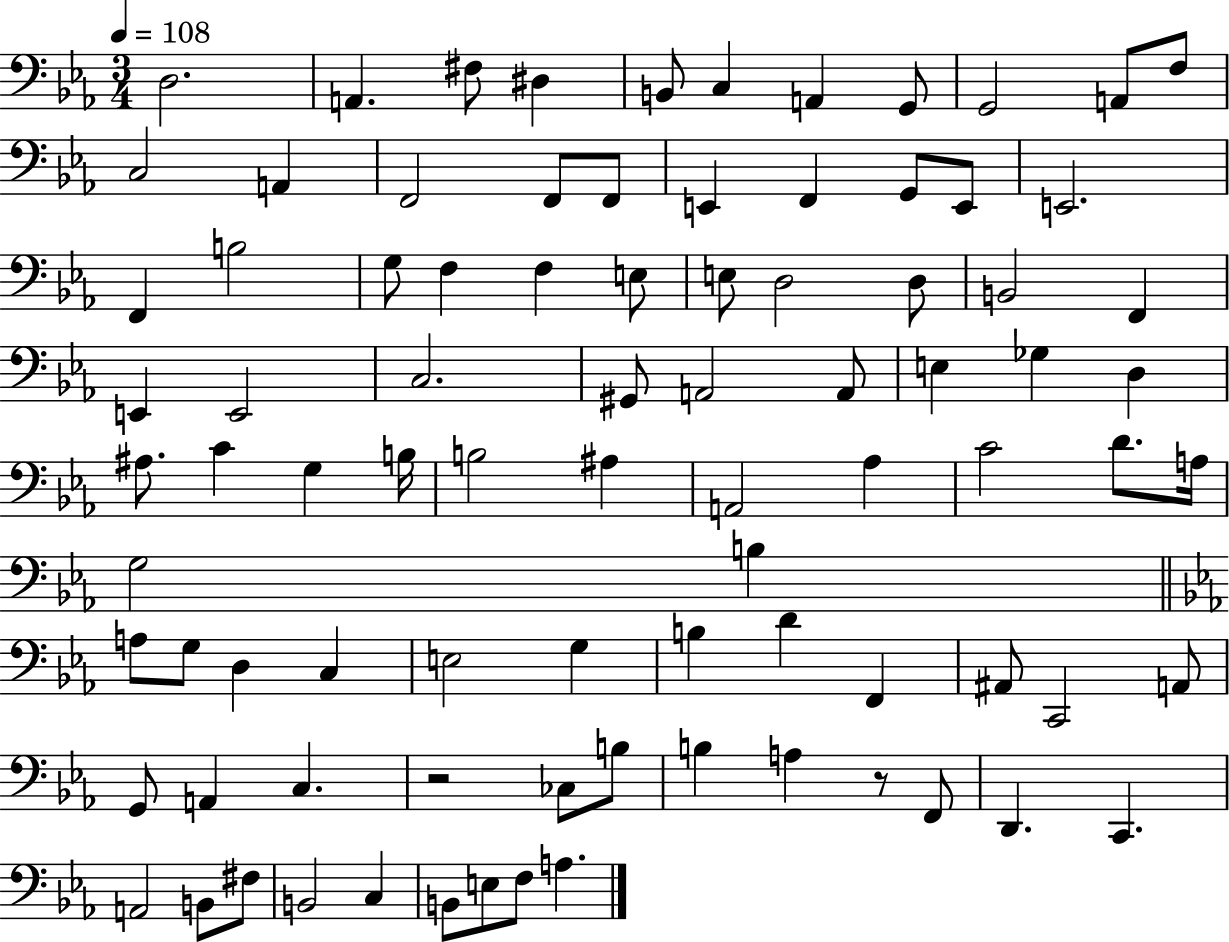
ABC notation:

X:1
T:
M:3/4
L:1/8
Q:1/4=108
K:Eb clef=bass
D,6 | =A,,3 ^F, ^D,2 | =B,, C,2 =A,,2 G,, | G,,4 =A,, F, |
C,4 =A,,2 | F,,4 F,, F,, | =E,,2 F,,2 G,, =E,, | =E,,6 |
F,,2 =B,4 | G, F,2 F,2 =E, | =E, D,4 D, | =B,,4 F,,2 |
=E,,2 =E,,4 | C,6 | ^G,, =A,,4 =A,, | =E,2 _G,2 D,2 |
^A,3/2 C2 G,2 =B,/2 | =B,4 ^A,2 | =A,,4 _A,2 | C4 D3/2 =A,/2 |
G,4 =B,2 ||
K:Cm clef=bass
=A, G, D,2 C,2 | =E,4 G,2 | =B,2 D2 F,,2 | ^A,, C,,4 =A,, |
G,, =A,,2 C,3 | z4 _C, =B, | =B,2 =A,2 z F,, | D,,3 C,,3 |
=A,,4 =B,, ^F, | =B,,4 C,2 | =B,, =E, F, =A,3 |]